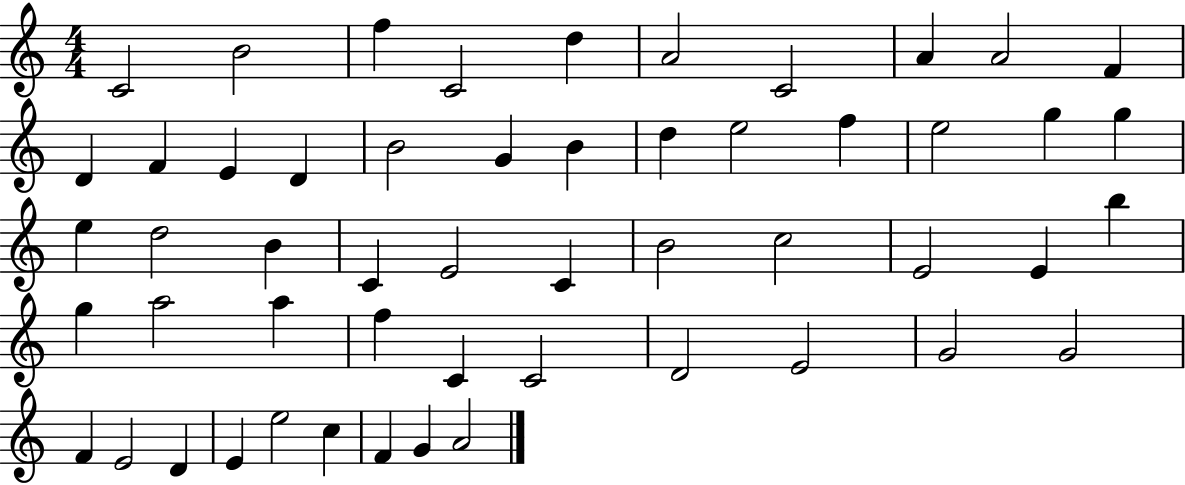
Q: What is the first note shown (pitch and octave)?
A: C4